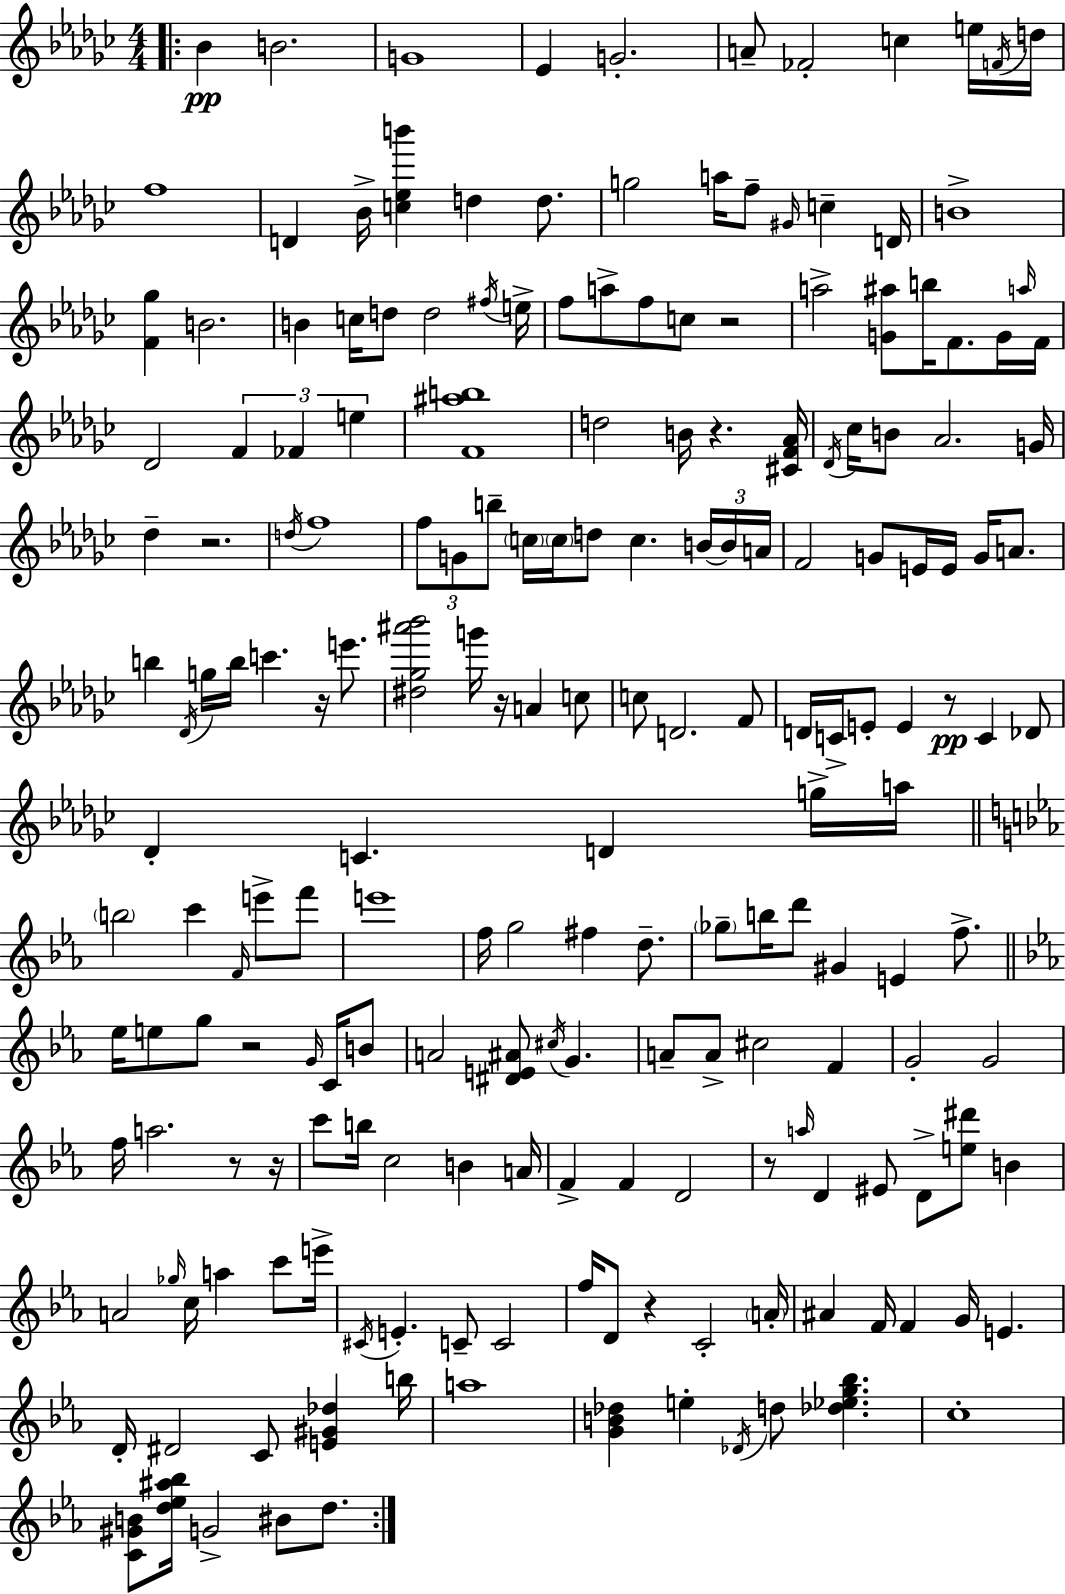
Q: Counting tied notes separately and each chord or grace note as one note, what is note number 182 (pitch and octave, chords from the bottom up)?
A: B#4